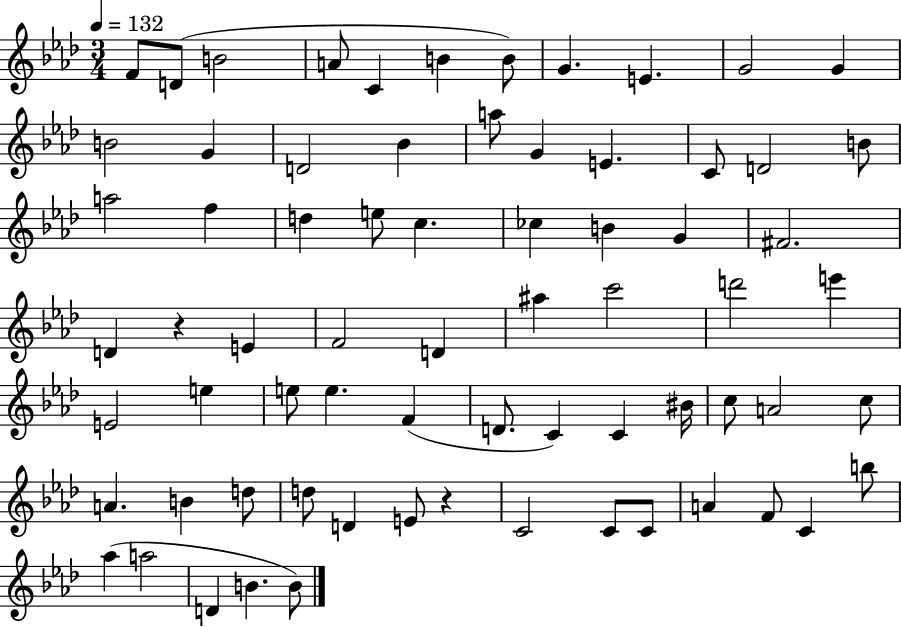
X:1
T:
M:3/4
L:1/8
Q:1/4=132
K:Ab
F (=D =B4 | =A C2 =B2 =B) | G3 =E3 | G4 G2 |
=B4 G2 | =D4 B2 | =a G2 =E3 | C =D4 =B |
=a4 f2 | =d2 =e c3 | _c2 =B2 G2 | ^F6 |
=D2 z2 =E2 | F4 =D2 | ^a2 c'4 | =d'4 =e'2 |
=E4 =e2 | =e =e3 (F2 | =D3/2 C2) C2 ^B/2 | c =A4 c |
=A3 =B2 =d | =d =D2 =E z2 | C4 C C | =A2 F C2 =b |
(a2 =a4 | =D2 =B3 =B) |]